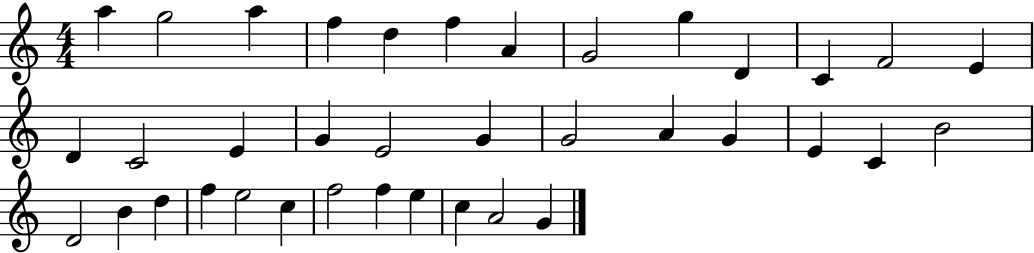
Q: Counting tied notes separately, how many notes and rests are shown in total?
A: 37